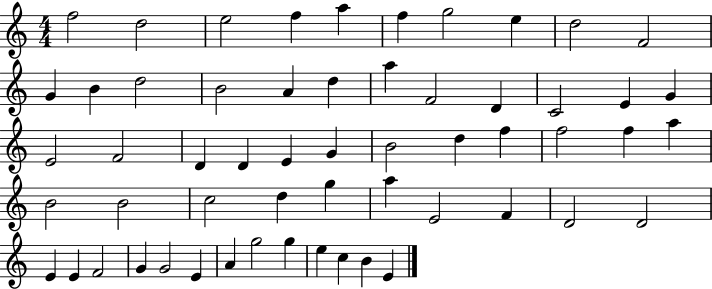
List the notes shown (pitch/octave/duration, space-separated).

F5/h D5/h E5/h F5/q A5/q F5/q G5/h E5/q D5/h F4/h G4/q B4/q D5/h B4/h A4/q D5/q A5/q F4/h D4/q C4/h E4/q G4/q E4/h F4/h D4/q D4/q E4/q G4/q B4/h D5/q F5/q F5/h F5/q A5/q B4/h B4/h C5/h D5/q G5/q A5/q E4/h F4/q D4/h D4/h E4/q E4/q F4/h G4/q G4/h E4/q A4/q G5/h G5/q E5/q C5/q B4/q E4/q